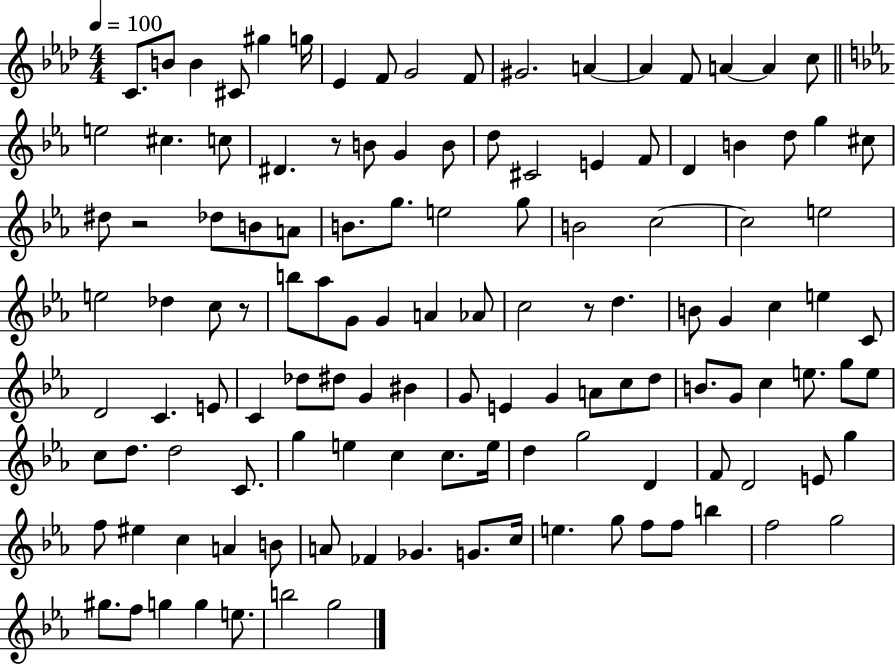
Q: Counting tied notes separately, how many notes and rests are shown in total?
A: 125